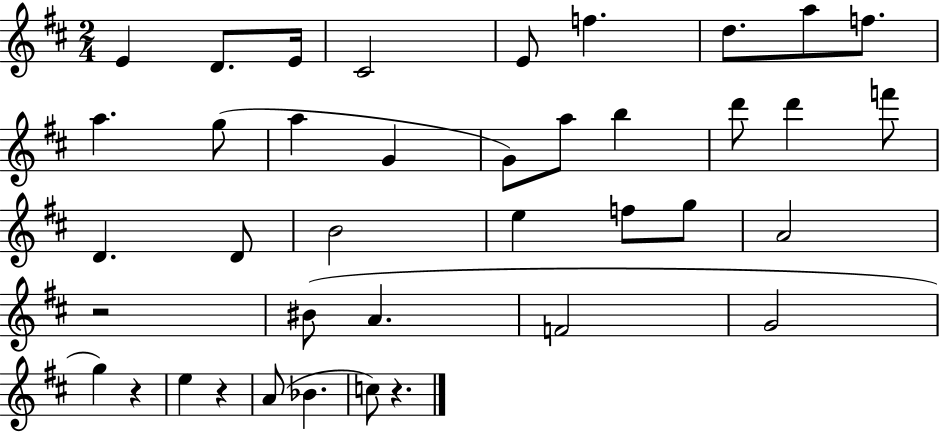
E4/q D4/e. E4/s C#4/h E4/e F5/q. D5/e. A5/e F5/e. A5/q. G5/e A5/q G4/q G4/e A5/e B5/q D6/e D6/q F6/e D4/q. D4/e B4/h E5/q F5/e G5/e A4/h R/h B#4/e A4/q. F4/h G4/h G5/q R/q E5/q R/q A4/e Bb4/q. C5/e R/q.